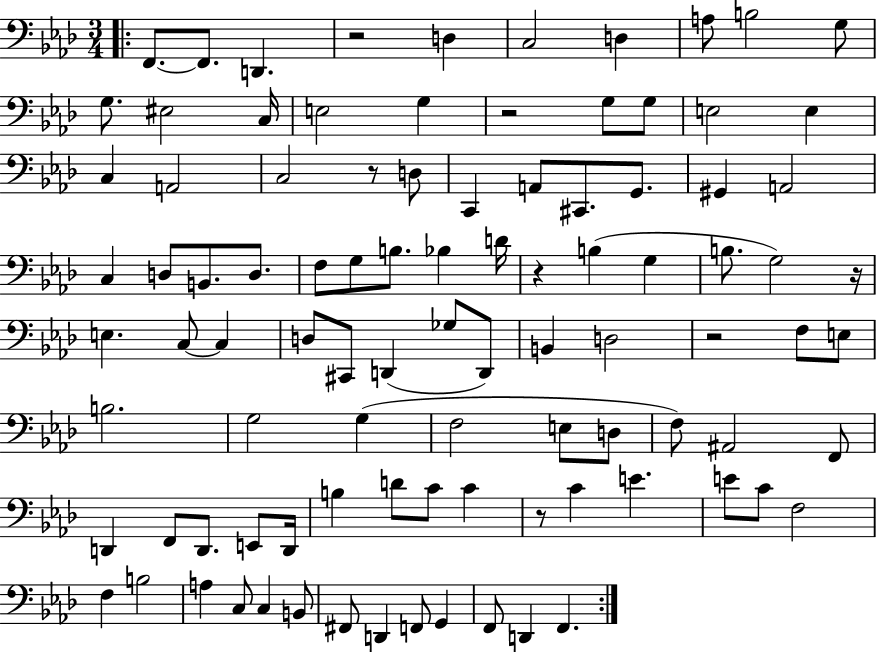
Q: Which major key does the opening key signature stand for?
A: Ab major